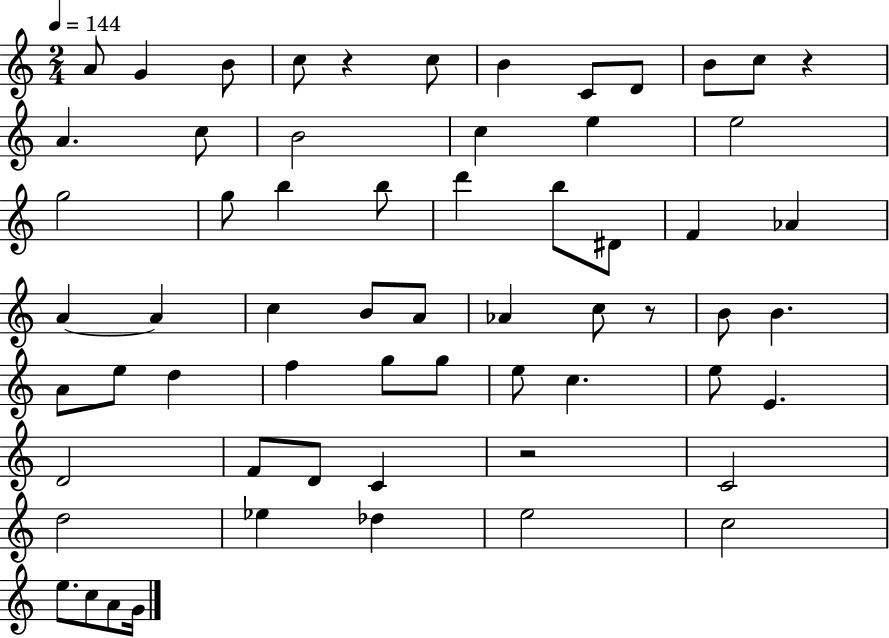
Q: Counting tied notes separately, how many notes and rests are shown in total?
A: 62